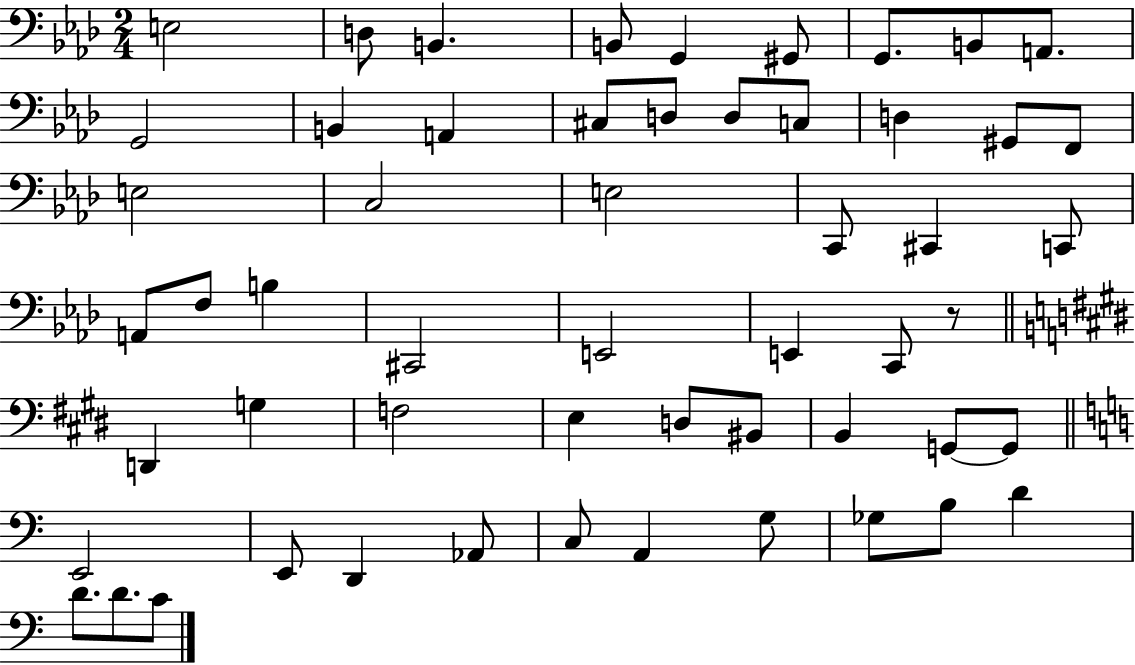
{
  \clef bass
  \numericTimeSignature
  \time 2/4
  \key aes \major
  e2 | d8 b,4. | b,8 g,4 gis,8 | g,8. b,8 a,8. | \break g,2 | b,4 a,4 | cis8 d8 d8 c8 | d4 gis,8 f,8 | \break e2 | c2 | e2 | c,8 cis,4 c,8 | \break a,8 f8 b4 | cis,2 | e,2 | e,4 c,8 r8 | \break \bar "||" \break \key e \major d,4 g4 | f2 | e4 d8 bis,8 | b,4 g,8~ g,8 | \break \bar "||" \break \key c \major e,2 | e,8 d,4 aes,8 | c8 a,4 g8 | ges8 b8 d'4 | \break d'8. d'8. c'8 | \bar "|."
}